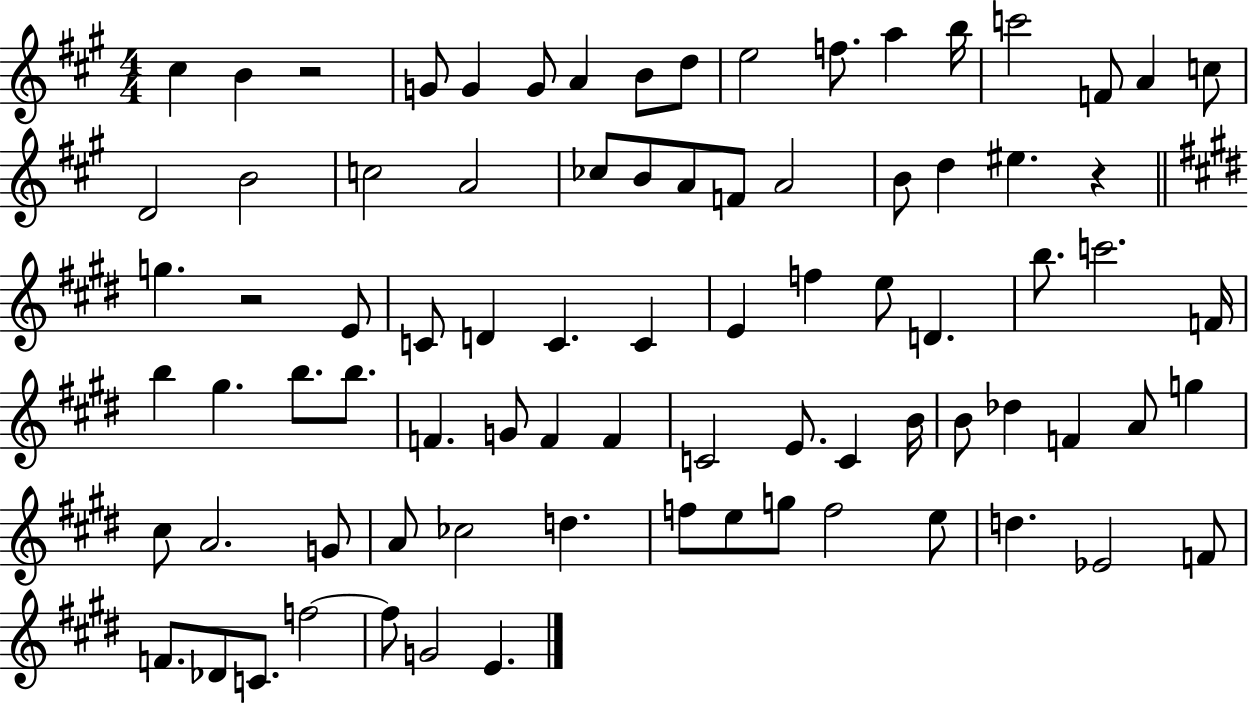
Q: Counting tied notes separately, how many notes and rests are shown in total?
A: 82